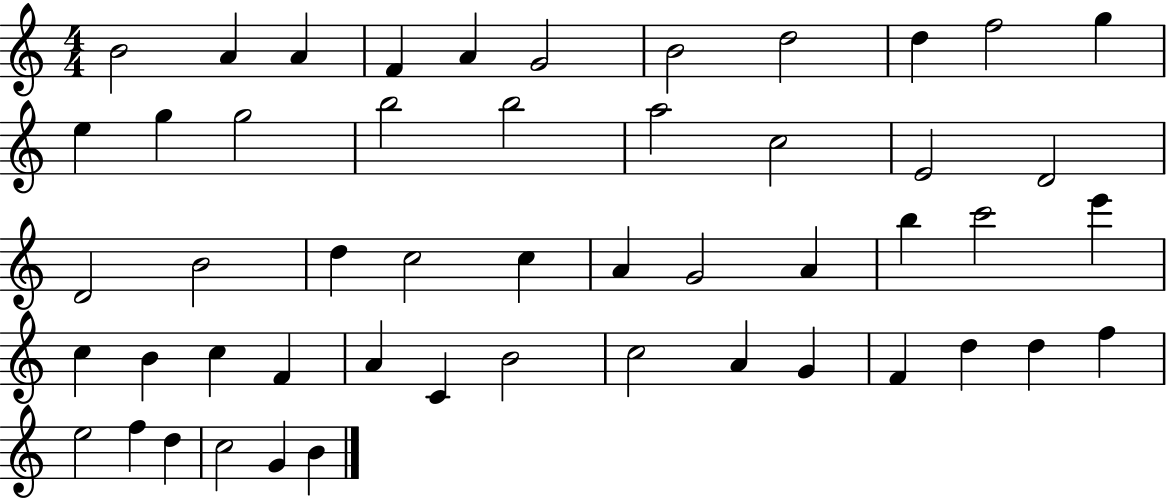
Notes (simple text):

B4/h A4/q A4/q F4/q A4/q G4/h B4/h D5/h D5/q F5/h G5/q E5/q G5/q G5/h B5/h B5/h A5/h C5/h E4/h D4/h D4/h B4/h D5/q C5/h C5/q A4/q G4/h A4/q B5/q C6/h E6/q C5/q B4/q C5/q F4/q A4/q C4/q B4/h C5/h A4/q G4/q F4/q D5/q D5/q F5/q E5/h F5/q D5/q C5/h G4/q B4/q